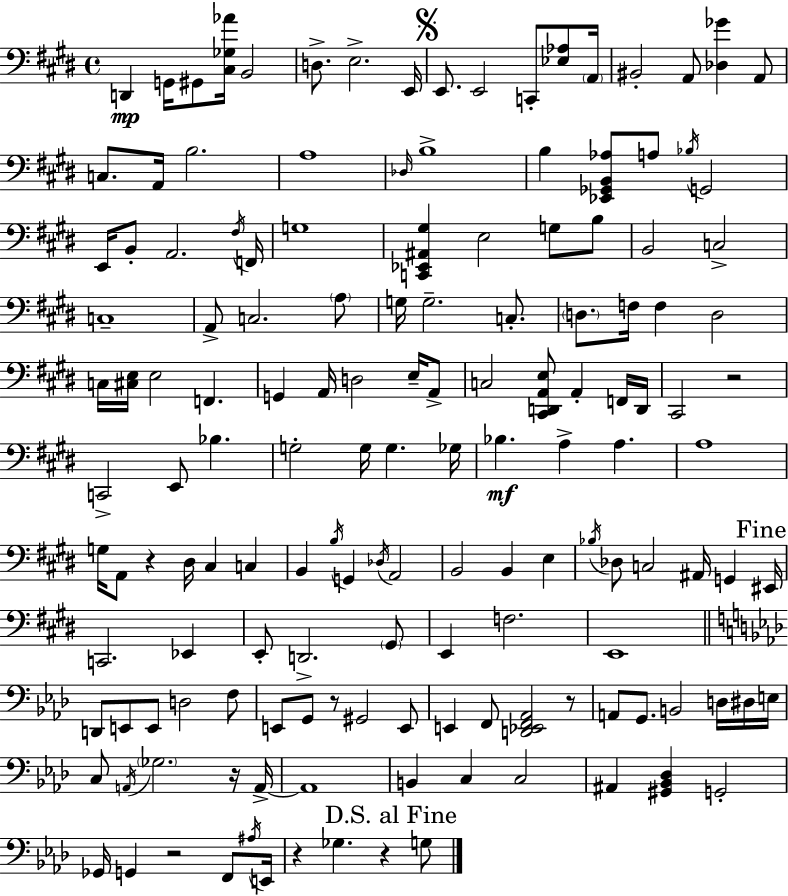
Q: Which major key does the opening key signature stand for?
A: E major